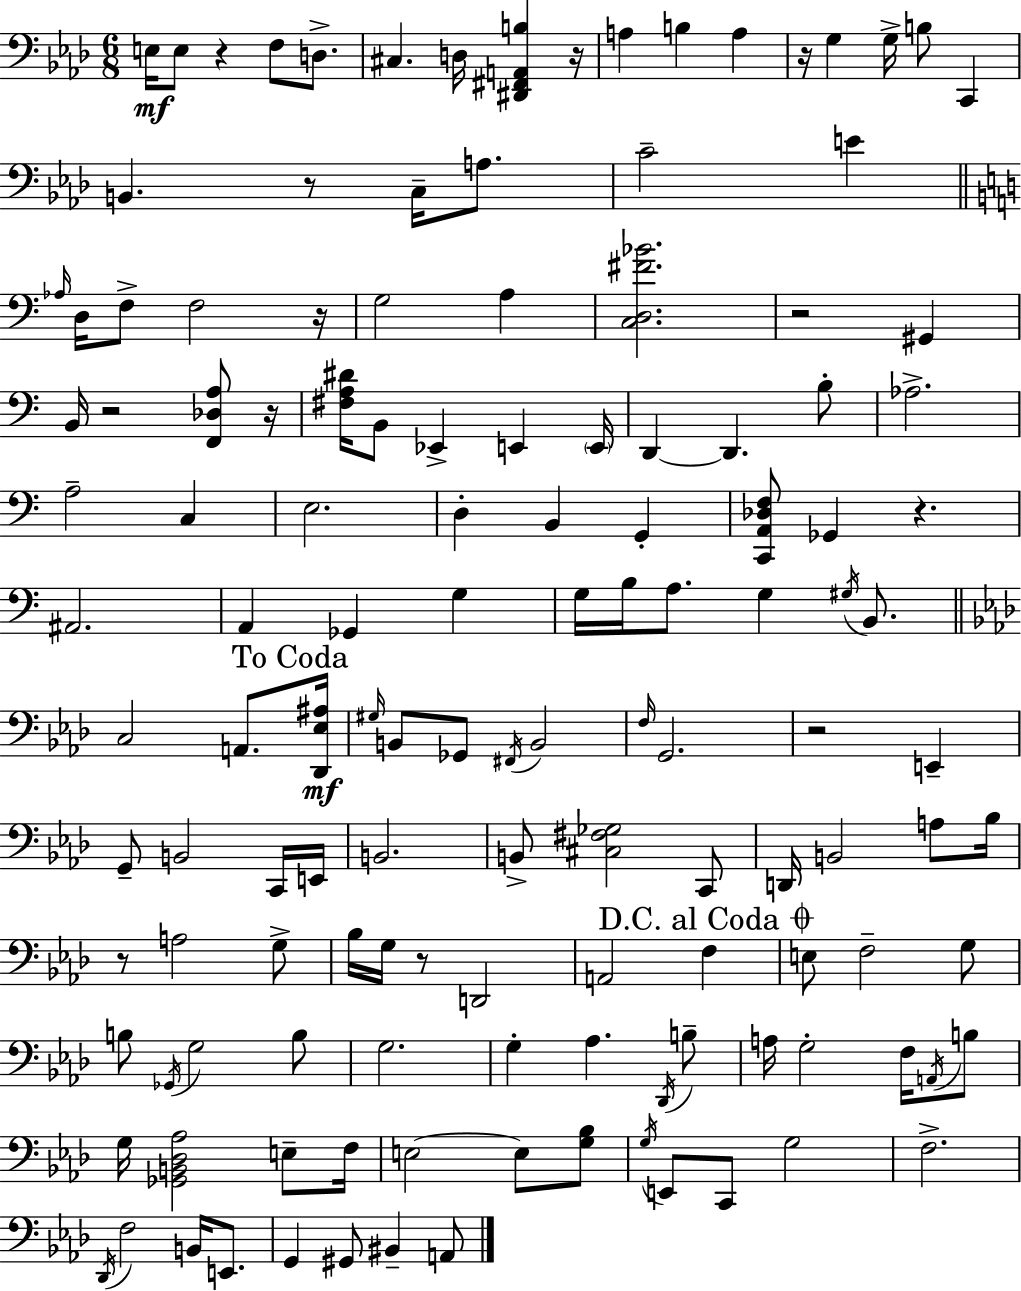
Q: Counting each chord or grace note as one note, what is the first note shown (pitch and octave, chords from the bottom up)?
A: E3